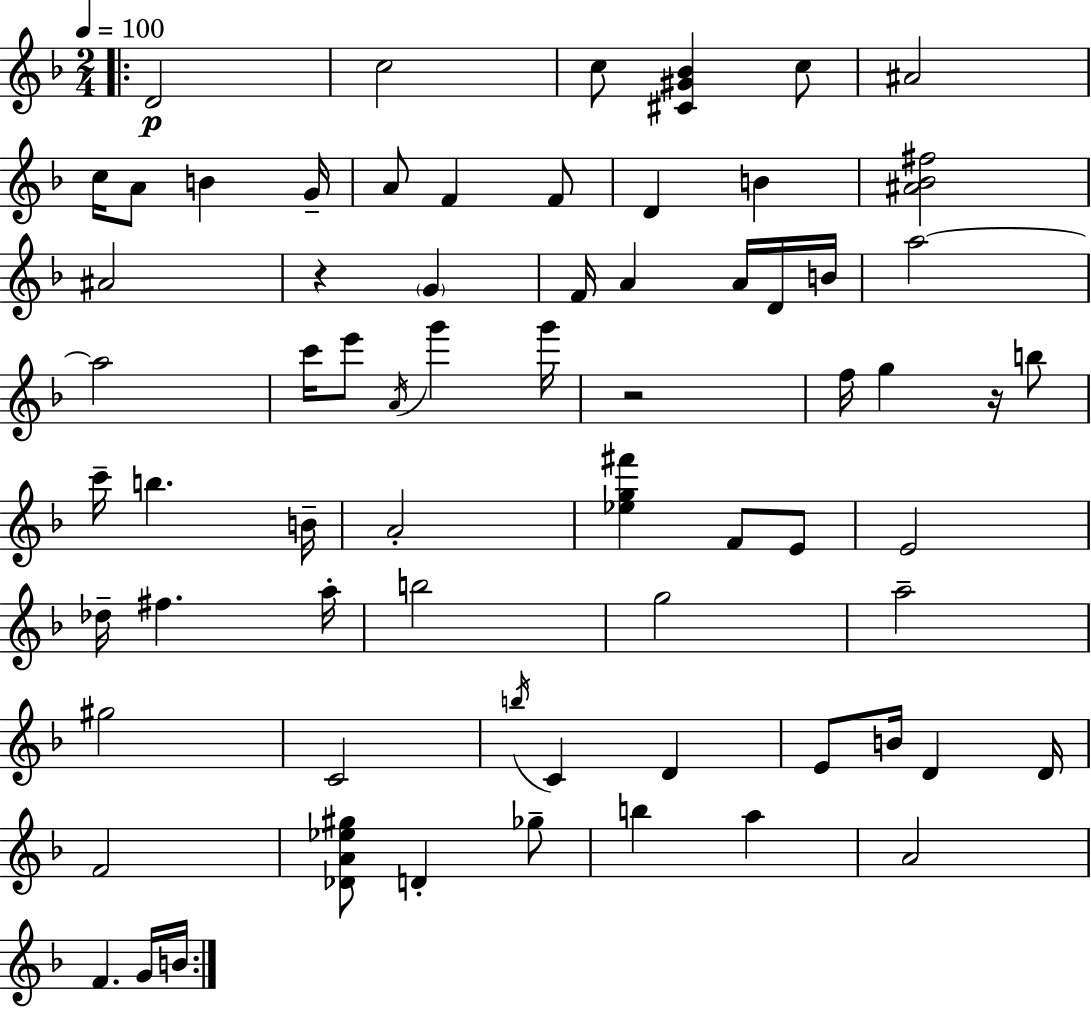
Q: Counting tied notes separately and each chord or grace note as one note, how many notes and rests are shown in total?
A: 69